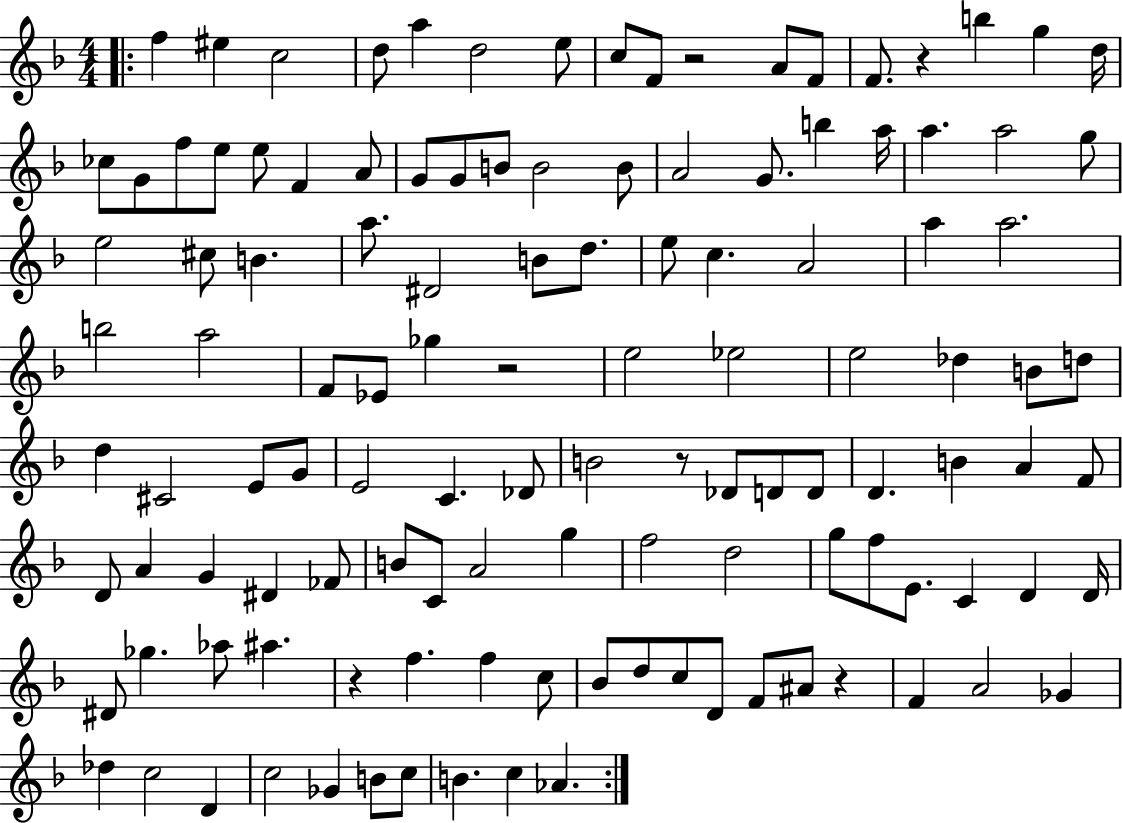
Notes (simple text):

F5/q E#5/q C5/h D5/e A5/q D5/h E5/e C5/e F4/e R/h A4/e F4/e F4/e. R/q B5/q G5/q D5/s Cb5/e G4/e F5/e E5/e E5/e F4/q A4/e G4/e G4/e B4/e B4/h B4/e A4/h G4/e. B5/q A5/s A5/q. A5/h G5/e E5/h C#5/e B4/q. A5/e. D#4/h B4/e D5/e. E5/e C5/q. A4/h A5/q A5/h. B5/h A5/h F4/e Eb4/e Gb5/q R/h E5/h Eb5/h E5/h Db5/q B4/e D5/e D5/q C#4/h E4/e G4/e E4/h C4/q. Db4/e B4/h R/e Db4/e D4/e D4/e D4/q. B4/q A4/q F4/e D4/e A4/q G4/q D#4/q Fb4/e B4/e C4/e A4/h G5/q F5/h D5/h G5/e F5/e E4/e. C4/q D4/q D4/s D#4/e Gb5/q. Ab5/e A#5/q. R/q F5/q. F5/q C5/e Bb4/e D5/e C5/e D4/e F4/e A#4/e R/q F4/q A4/h Gb4/q Db5/q C5/h D4/q C5/h Gb4/q B4/e C5/e B4/q. C5/q Ab4/q.